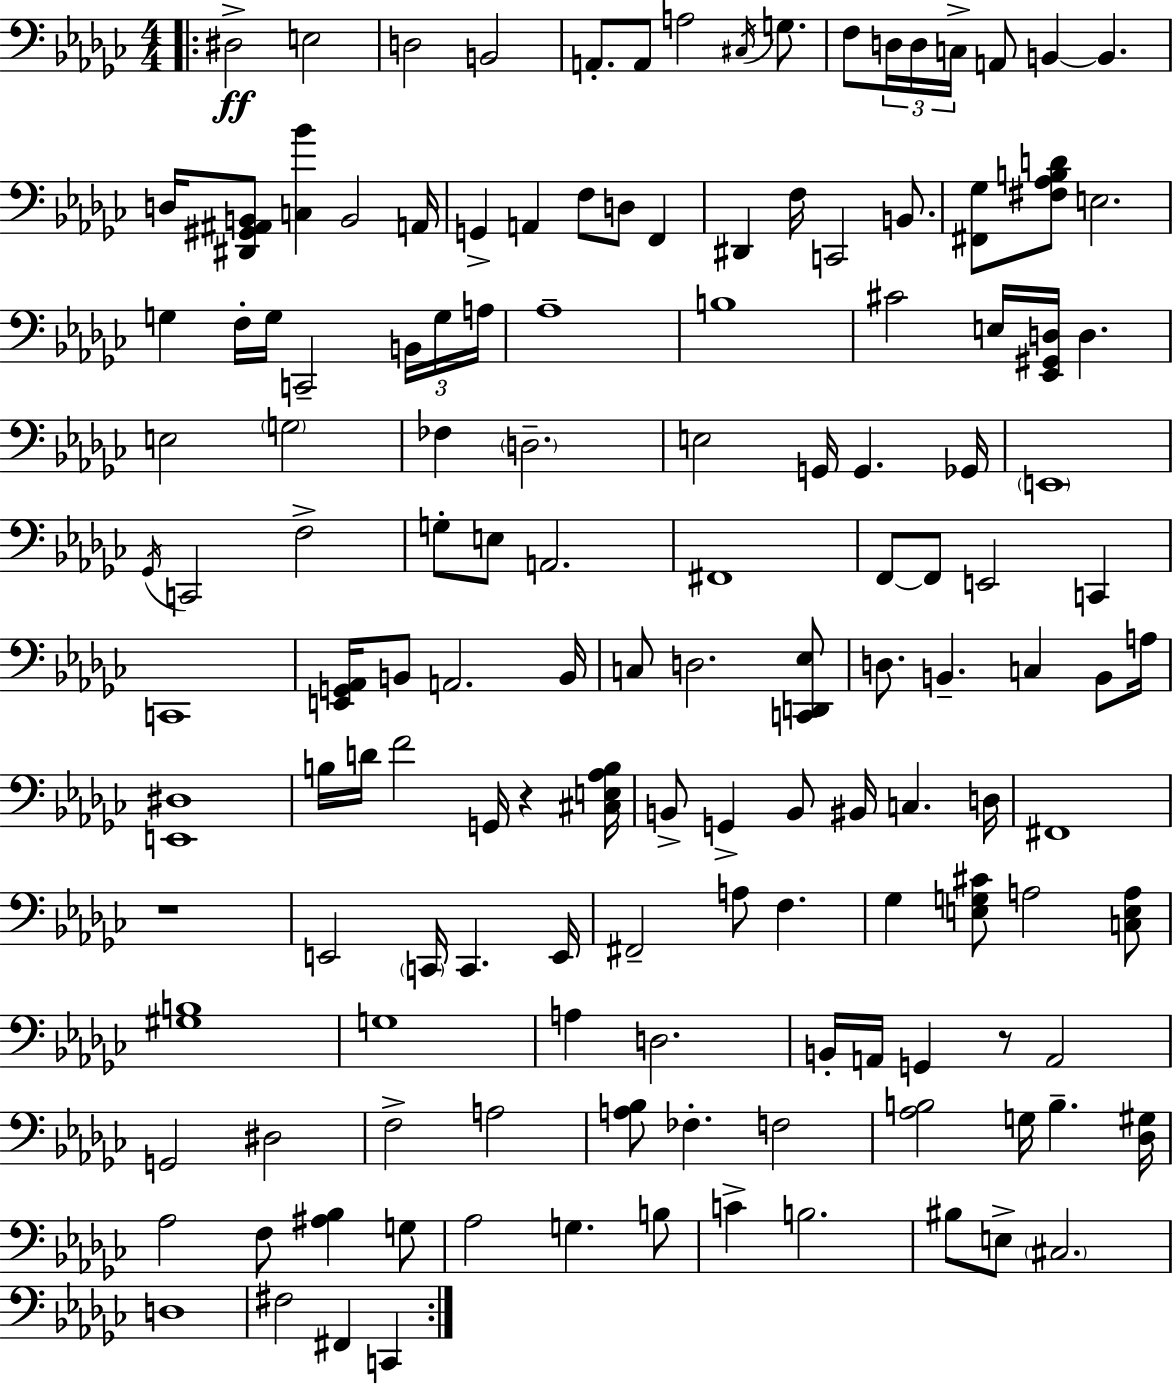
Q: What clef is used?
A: bass